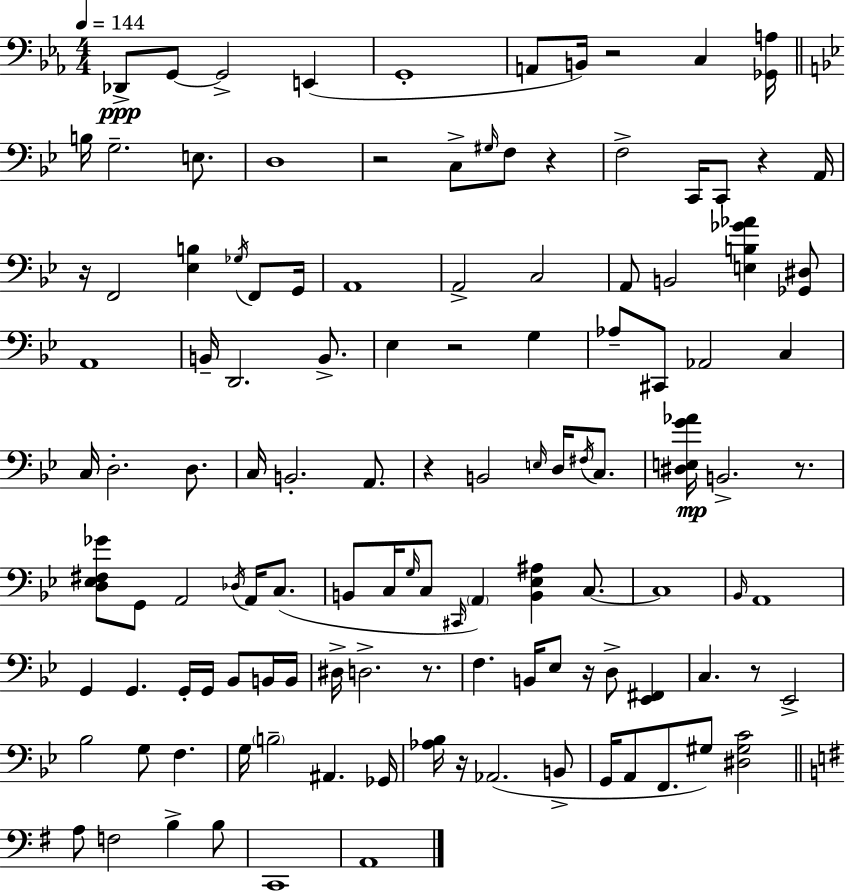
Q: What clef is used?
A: bass